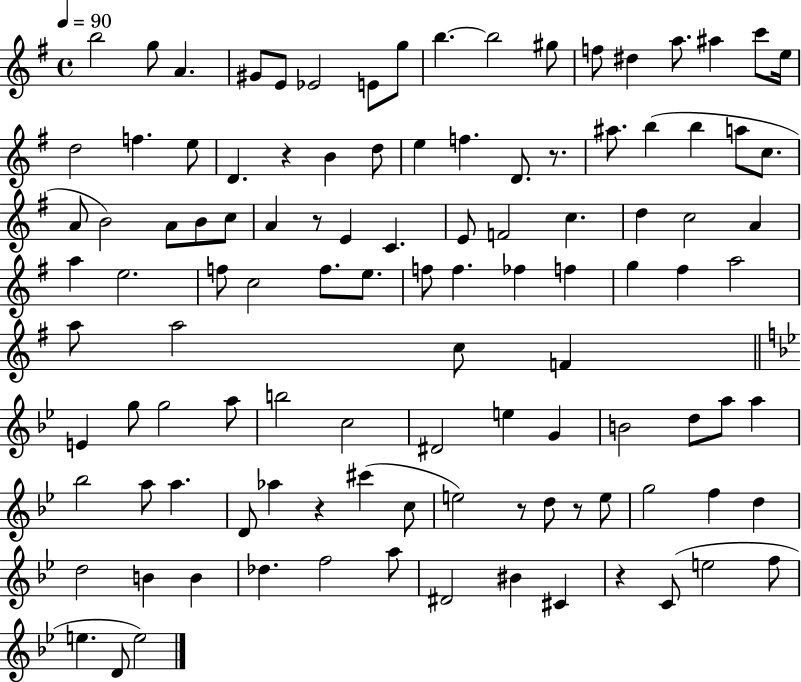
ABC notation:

X:1
T:
M:C
L:1/8
Q:1/4=90
K:G
b4 g A3 | ^G E _E4 =E =g | b3- b4 ^g | =f ^d2 a3/2 ^a2 c' e/2 |
d4 =f3 e | D3 z2 B2 d | e2 =f3 D3/2 z3/2 | ^a3/2 (b2 b2 =a c3/2 |
A B4) A B c | A2 z E2 C3 | E =F4 c3 | d2 c4 A2 |
a2 e6 | =f c4 =f3/2 e3/2 | =f =f3 _f2 =f2 | g2 f2 a4 |
a a4 c =F2 ||
K:Gm
=E2 g g4 a | =b4 c4 | ^D4 =e2 G2 | =B4 d a a2 |
b4 a a3 | D _a2 z2 (^c'2 =c | =e4) z d z =e | g4 f2 d2 |
d4 =B2 =B2 | _d3 f4 a | ^D4 ^B2 ^C2 | z2 (C =e4 f |
=e3 D =e4) |]